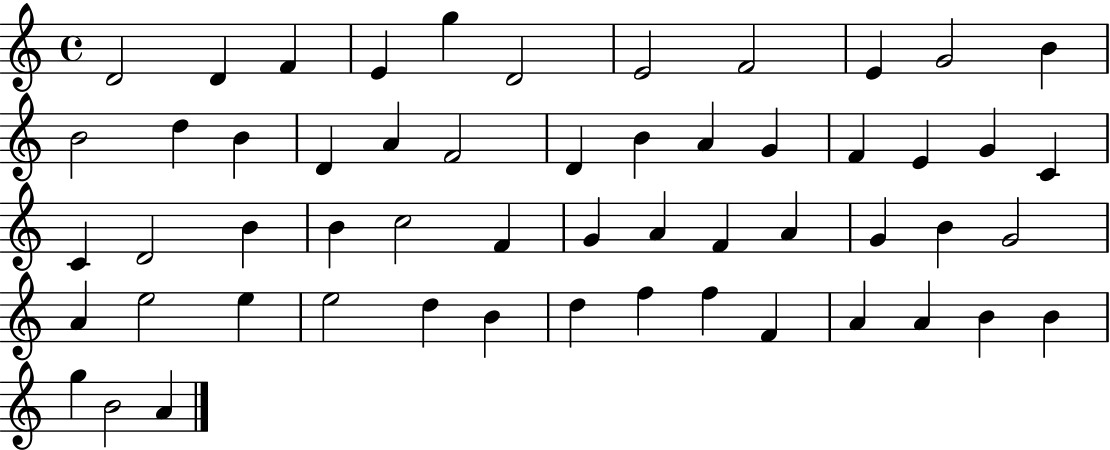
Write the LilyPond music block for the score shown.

{
  \clef treble
  \time 4/4
  \defaultTimeSignature
  \key c \major
  d'2 d'4 f'4 | e'4 g''4 d'2 | e'2 f'2 | e'4 g'2 b'4 | \break b'2 d''4 b'4 | d'4 a'4 f'2 | d'4 b'4 a'4 g'4 | f'4 e'4 g'4 c'4 | \break c'4 d'2 b'4 | b'4 c''2 f'4 | g'4 a'4 f'4 a'4 | g'4 b'4 g'2 | \break a'4 e''2 e''4 | e''2 d''4 b'4 | d''4 f''4 f''4 f'4 | a'4 a'4 b'4 b'4 | \break g''4 b'2 a'4 | \bar "|."
}